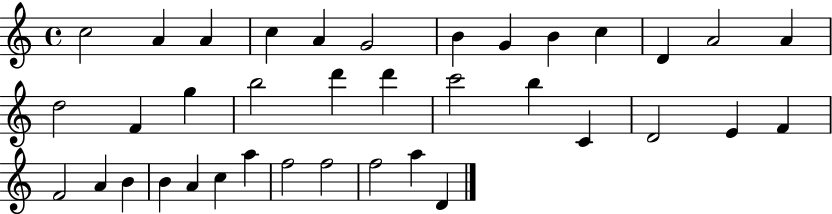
{
  \clef treble
  \time 4/4
  \defaultTimeSignature
  \key c \major
  c''2 a'4 a'4 | c''4 a'4 g'2 | b'4 g'4 b'4 c''4 | d'4 a'2 a'4 | \break d''2 f'4 g''4 | b''2 d'''4 d'''4 | c'''2 b''4 c'4 | d'2 e'4 f'4 | \break f'2 a'4 b'4 | b'4 a'4 c''4 a''4 | f''2 f''2 | f''2 a''4 d'4 | \break \bar "|."
}